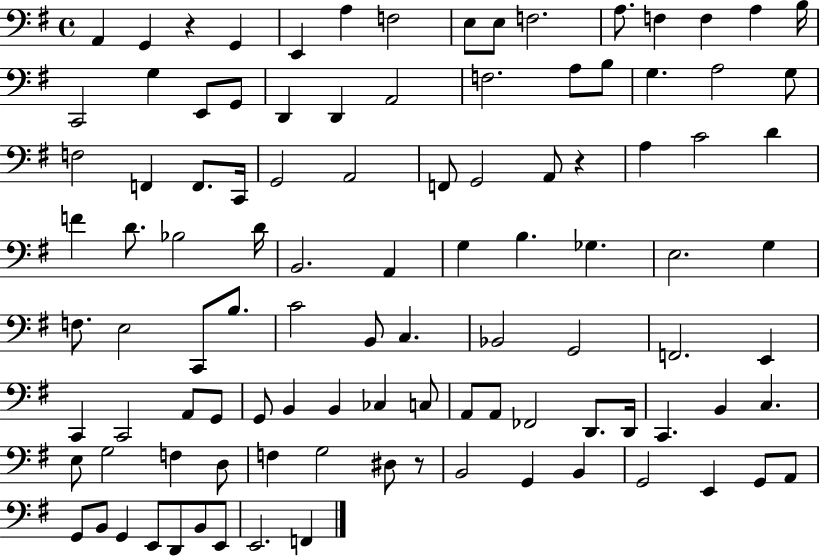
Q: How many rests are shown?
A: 3